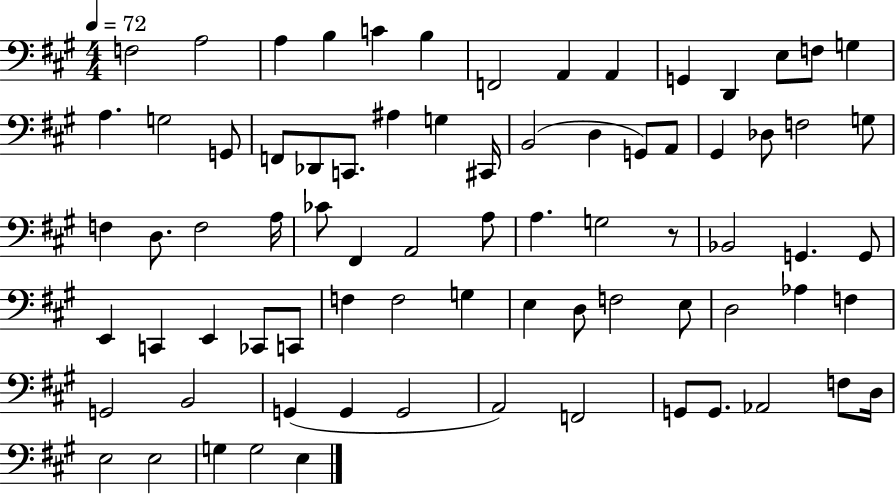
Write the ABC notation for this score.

X:1
T:
M:4/4
L:1/8
Q:1/4=72
K:A clef=bass
=F,4 A,4 | A,2 B,2 =C2 B,2 | =F,,4 A,,2 A,,2 | =G,,2 D,,2 E, =F, =G,2 |
A,3 =G,4 =G,, | =F,, _D,, =C,,3/2 ^A,2 =G,2 ^C,,/2 | (B,,4 D,2 =G,,) A,, | G,,2 _D, =F,4 =G, |
=F,2 D,3/2 =F,4 A,/2 | _C F,,2 A,,4 A, | A,3 =G,4 z | _B,,4 =G,,3 =G,, |
E,,2 =C,,2 E,,2 _C,, =C,, | =F,2 =F,4 =G,2 | E,2 D, =F,4 E, | D,4 _A,2 =F,2 |
=G,,4 B,,4 | (=G,,2 =G,,2 =G,,4 | A,,4) =F,,4 | =G,, =G,,3/2 _A,,4 =F, D,/2 |
E,4 E,4 | =G,2 =G,4 E,2 |]